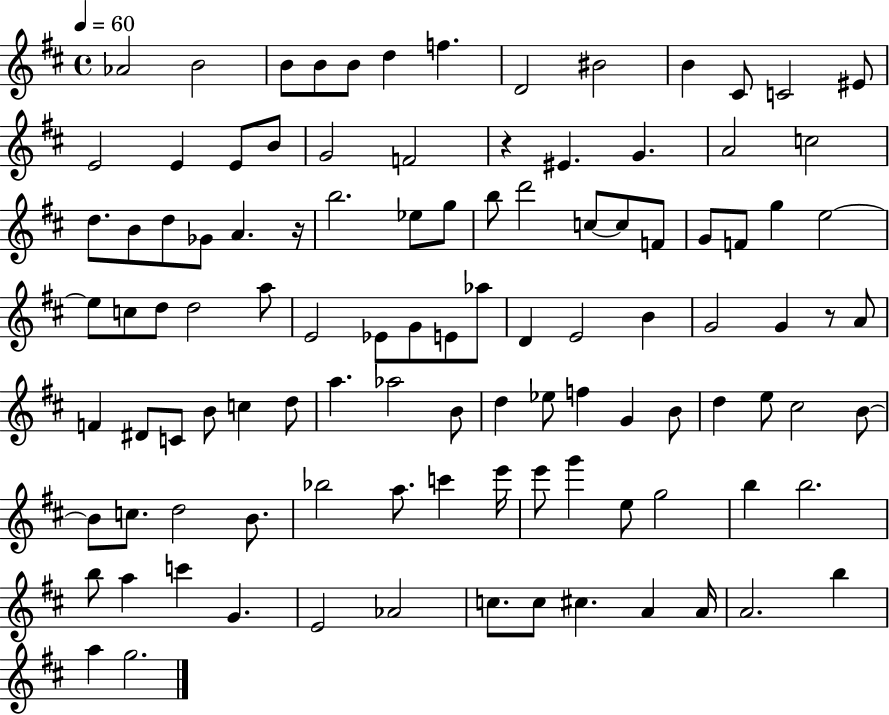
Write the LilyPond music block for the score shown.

{
  \clef treble
  \time 4/4
  \defaultTimeSignature
  \key d \major
  \tempo 4 = 60
  aes'2 b'2 | b'8 b'8 b'8 d''4 f''4. | d'2 bis'2 | b'4 cis'8 c'2 eis'8 | \break e'2 e'4 e'8 b'8 | g'2 f'2 | r4 eis'4. g'4. | a'2 c''2 | \break d''8. b'8 d''8 ges'8 a'4. r16 | b''2. ees''8 g''8 | b''8 d'''2 c''8~ c''8 f'8 | g'8 f'8 g''4 e''2~ | \break e''8 c''8 d''8 d''2 a''8 | e'2 ees'8 g'8 e'8 aes''8 | d'4 e'2 b'4 | g'2 g'4 r8 a'8 | \break f'4 dis'8 c'8 b'8 c''4 d''8 | a''4. aes''2 b'8 | d''4 ees''8 f''4 g'4 b'8 | d''4 e''8 cis''2 b'8~ | \break b'8 c''8. d''2 b'8. | bes''2 a''8. c'''4 e'''16 | e'''8 g'''4 e''8 g''2 | b''4 b''2. | \break b''8 a''4 c'''4 g'4. | e'2 aes'2 | c''8. c''8 cis''4. a'4 a'16 | a'2. b''4 | \break a''4 g''2. | \bar "|."
}